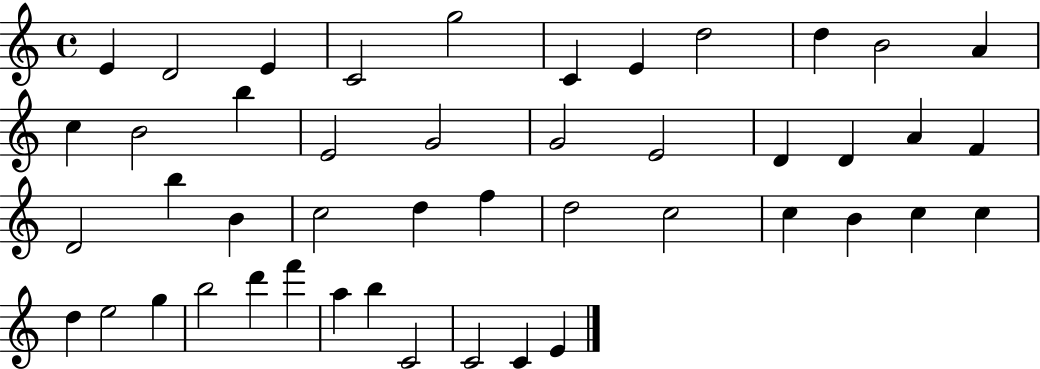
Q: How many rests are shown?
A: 0